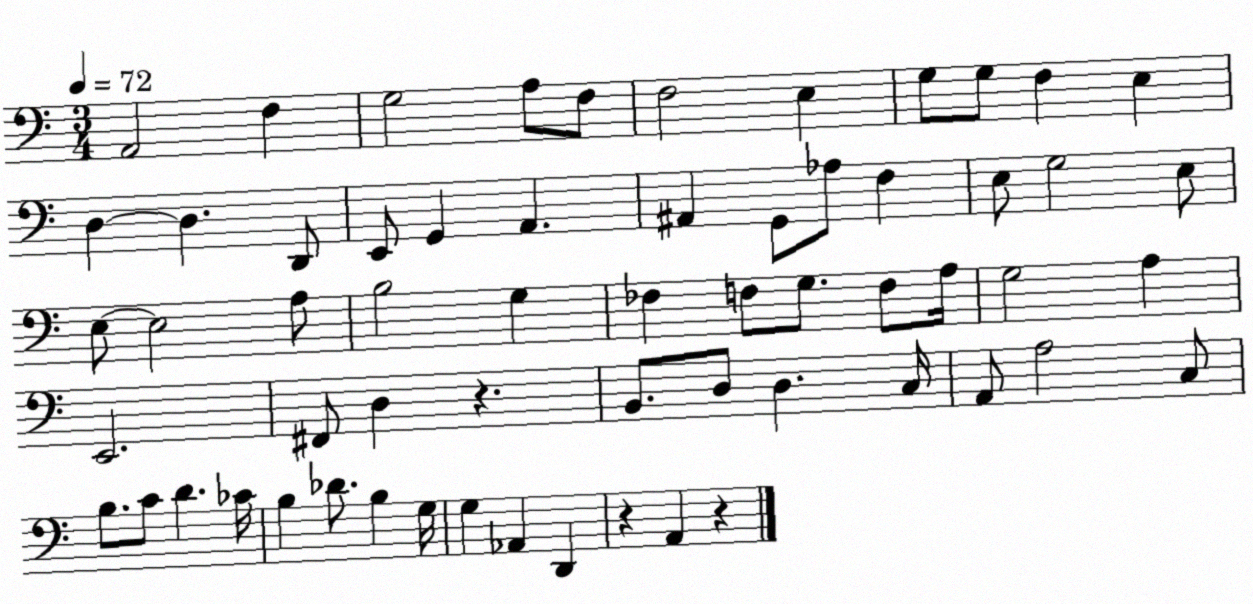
X:1
T:
M:3/4
L:1/8
Q:1/4=72
K:C clef=bass
A,,4 F,2 | G,4 A, F, | F,4 E,2 | G, G, F,2 E,2 |
D,2- D,3 D,, | E,, G,,2 A,,3 | ^A,,2 G,, _A, F,2 | E, G,4 E, |
E,- E,4 A, | B,4 G,2 | _F,2 =F, G,3/2 =F, A,/2 | G,4 A,2 |
E,,6 | ^F,, D,2 z3 | B,,3/2 D, D,3 C,/2 | A,, A,4 C, |
B,3/2 C D3 _C/2 | B,2 _D3/2 B,2 G,/2 | G,2 _A,,2 D,,2 | z2 A,,2 z2 |]